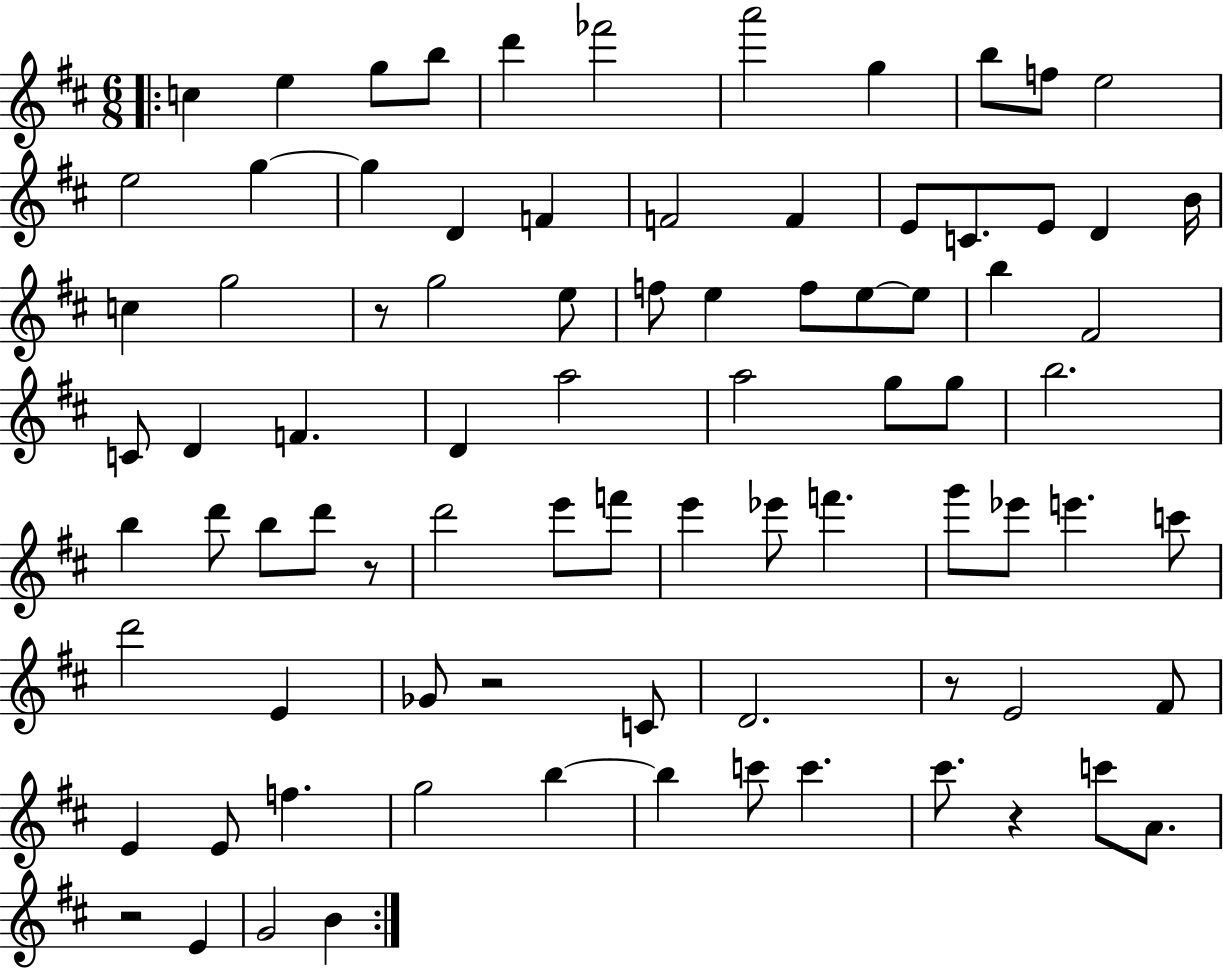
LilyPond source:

{
  \clef treble
  \numericTimeSignature
  \time 6/8
  \key d \major
  \repeat volta 2 { \bar ".|:" c''4 e''4 g''8 b''8 | d'''4 fes'''2 | a'''2 g''4 | b''8 f''8 e''2 | \break e''2 g''4~ | g''4 d'4 f'4 | f'2 f'4 | e'8 c'8. e'8 d'4 b'16 | \break c''4 g''2 | r8 g''2 e''8 | f''8 e''4 f''8 e''8~ e''8 | b''4 fis'2 | \break c'8 d'4 f'4. | d'4 a''2 | a''2 g''8 g''8 | b''2. | \break b''4 d'''8 b''8 d'''8 r8 | d'''2 e'''8 f'''8 | e'''4 ees'''8 f'''4. | g'''8 ees'''8 e'''4. c'''8 | \break d'''2 e'4 | ges'8 r2 c'8 | d'2. | r8 e'2 fis'8 | \break e'4 e'8 f''4. | g''2 b''4~ | b''4 c'''8 c'''4. | cis'''8. r4 c'''8 a'8. | \break r2 e'4 | g'2 b'4 | }
}